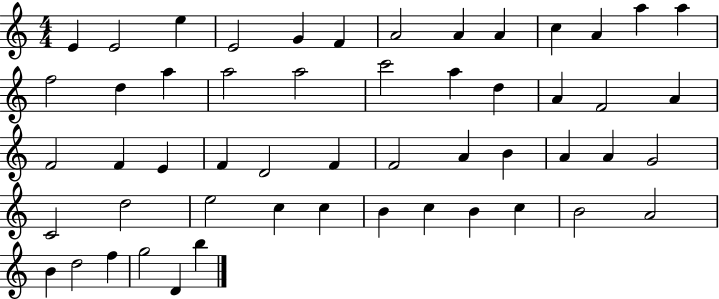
E4/q E4/h E5/q E4/h G4/q F4/q A4/h A4/q A4/q C5/q A4/q A5/q A5/q F5/h D5/q A5/q A5/h A5/h C6/h A5/q D5/q A4/q F4/h A4/q F4/h F4/q E4/q F4/q D4/h F4/q F4/h A4/q B4/q A4/q A4/q G4/h C4/h D5/h E5/h C5/q C5/q B4/q C5/q B4/q C5/q B4/h A4/h B4/q D5/h F5/q G5/h D4/q B5/q